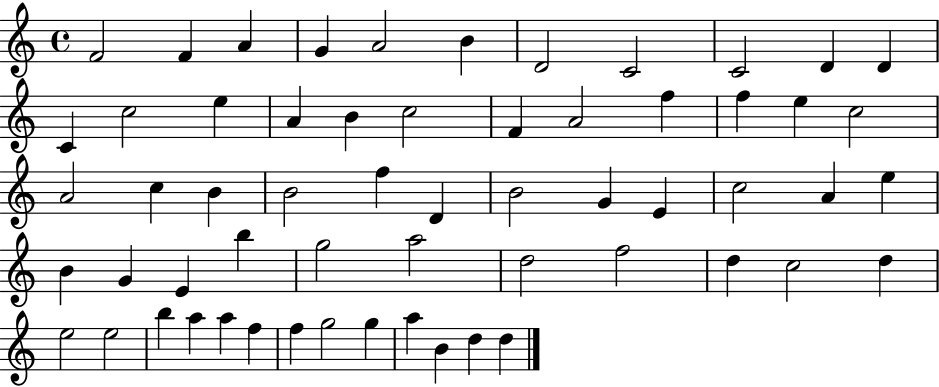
F4/h F4/q A4/q G4/q A4/h B4/q D4/h C4/h C4/h D4/q D4/q C4/q C5/h E5/q A4/q B4/q C5/h F4/q A4/h F5/q F5/q E5/q C5/h A4/h C5/q B4/q B4/h F5/q D4/q B4/h G4/q E4/q C5/h A4/q E5/q B4/q G4/q E4/q B5/q G5/h A5/h D5/h F5/h D5/q C5/h D5/q E5/h E5/h B5/q A5/q A5/q F5/q F5/q G5/h G5/q A5/q B4/q D5/q D5/q